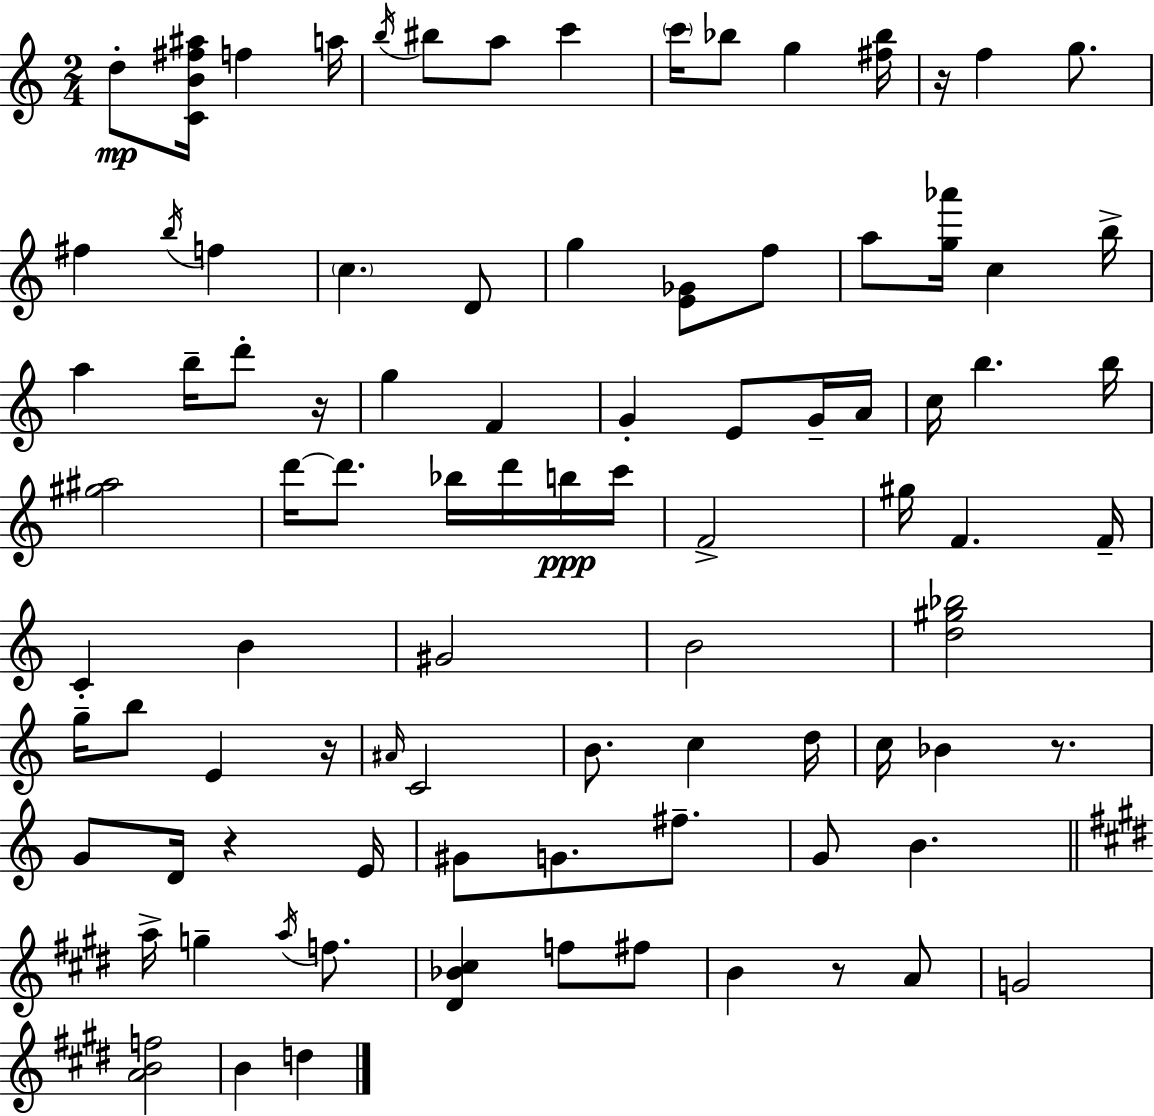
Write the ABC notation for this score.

X:1
T:
M:2/4
L:1/8
K:Am
!mp!.d [CB^f^a]/2 =f2 =a/2 | {/b/2} ^b a c'2 | c'/2 _b g2 [^f_b]/2 | z/2 f2 g3/2 |
^f2 {/b/2} =f2 | c3 D | g2 [E_G] f | a [g_a']/2 c2 !accent!b/2 |
a2 !tenuto!b/2 .d' z/2 | g2 F2 | .G2 E !tenuto!G/2 A/2 | c/2 b3 b/2 |
[^g^a]4 | d'/2- d'3/2 _b/2 d'/2 !ppp!=b/2 c'/2 | !accent!F4 | ^g/2 F3 !tenuto!F/2 |
.C2 B2 | ^G4 | B4 | [d^g_b]4 |
!tenuto!g/2 b E2 z/2 | {^A/2} C4 | B3/2 c2 d/2 | c/2 _B2 z3/2 |
G D/2 z2 E/2 | ^G =G3/2 !tenuto!^f3/2 | G B3 ||
K:E
!accent!a/2 !tenuto!=g2 {/a/2} =f3/2 | [D_Bc]2 =f ^f | B2 z A | =G4 |
[AB=f]4 | B2 =d2 |]